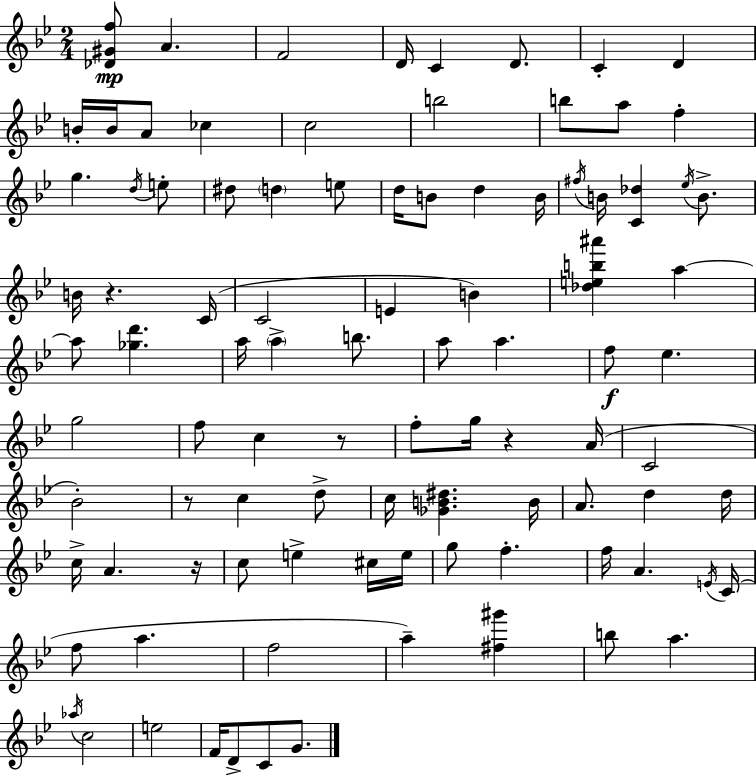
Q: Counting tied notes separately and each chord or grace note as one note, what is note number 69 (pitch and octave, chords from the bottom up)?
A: C#5